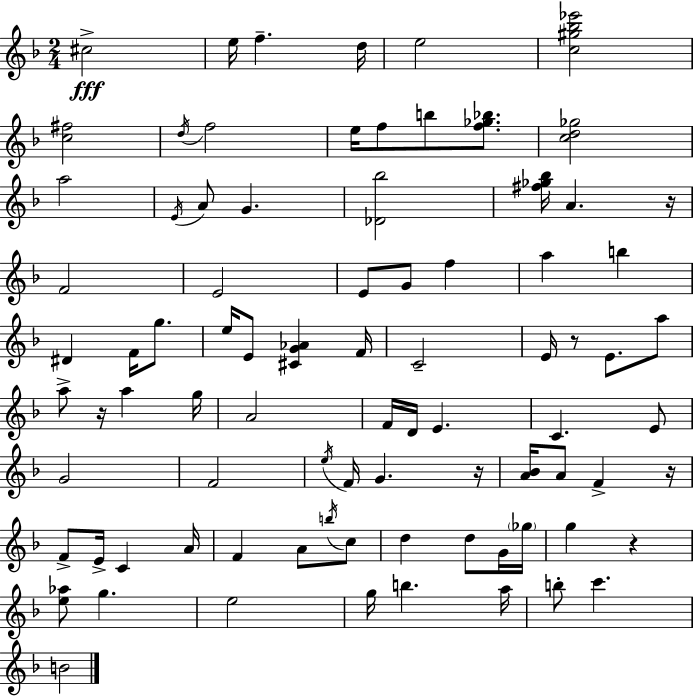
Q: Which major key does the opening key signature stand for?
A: F major